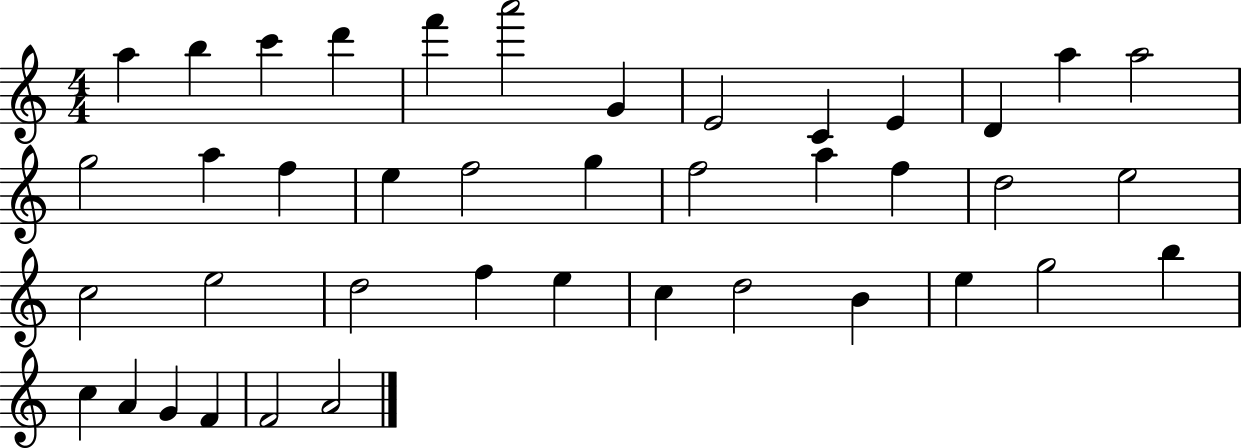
X:1
T:
M:4/4
L:1/8
K:C
a2 b2 c'2 d'2 | f'2 a'4 G2 | E4 C2 E2 | D2 a2 a4 |
g4 a2 f2 | e2 f4 g2 | f4 a2 f2 | d4 e4 |
c4 e4 | d4 f2 e2 | c2 d4 B2 | e2 g4 b2 |
c2 A2 G2 F2 | F4 A4 |]